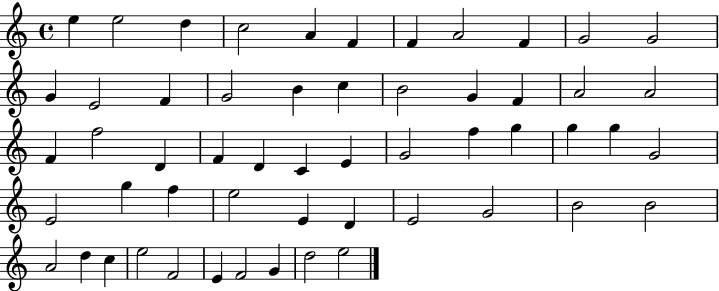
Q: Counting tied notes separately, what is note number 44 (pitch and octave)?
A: B4